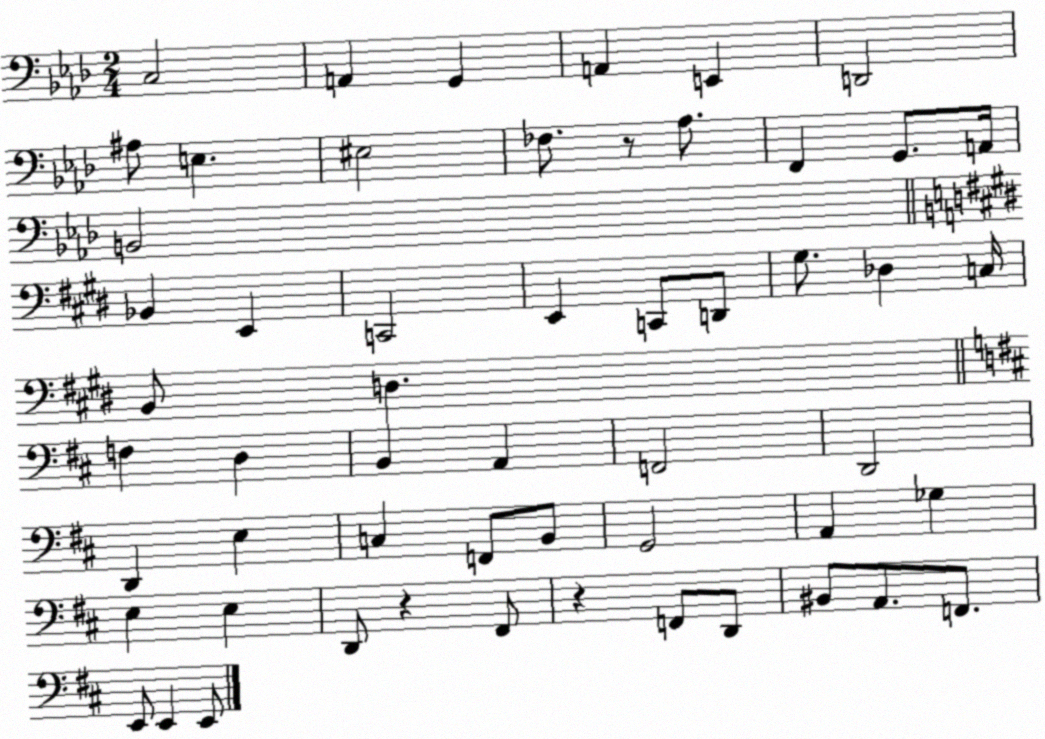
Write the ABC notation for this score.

X:1
T:
M:2/4
L:1/8
K:Ab clef=bass
C,4 | =A,,2 G,,2 | =A,,2 =E,,2 | =D,,4 |
^A, =E,3 | ^E,4 | _F,3/2 z A,3/2 | F,,2 G,,3/2 =A,,/2 |
=B,,4 ||
K:E clef=bass
_B,,2 E,,2 | =C,,4 | E,,2 =C,, =D,, | G,3/2 _D,2 =C,/2 |
B,, =D,3 ||
K:Bm clef=bass
=F,2 D,2 | B,,2 A,,2 | =F,,4 | D,,4 |
D,,2 E,2 | =C,2 =F,, B,, | G,,4 | A,,2 _G,2 |
E,2 E,2 | D,, z2 F,, | z2 =F,, D,, | ^B,, A,,3/2 =F,,3/2 |
E,, E,,2 E,, |]